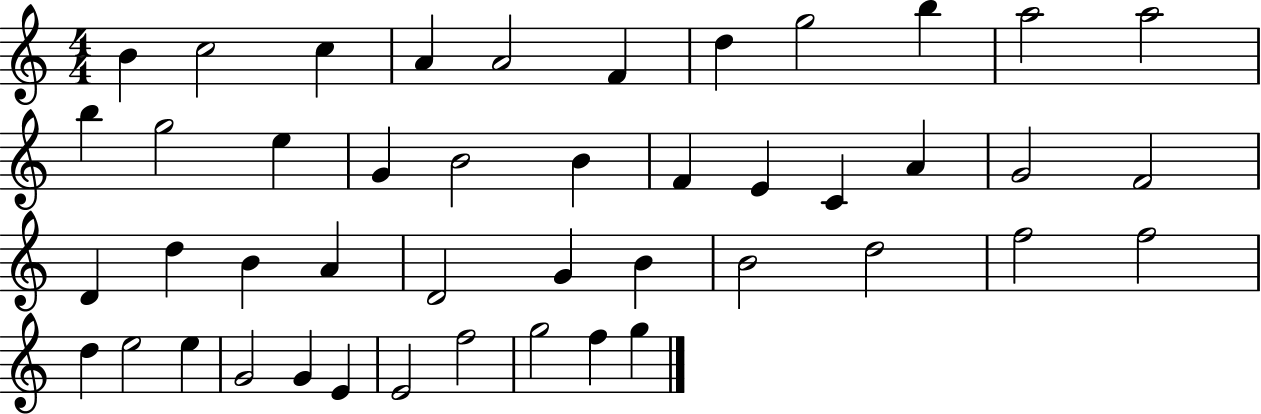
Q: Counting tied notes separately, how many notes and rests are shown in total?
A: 45